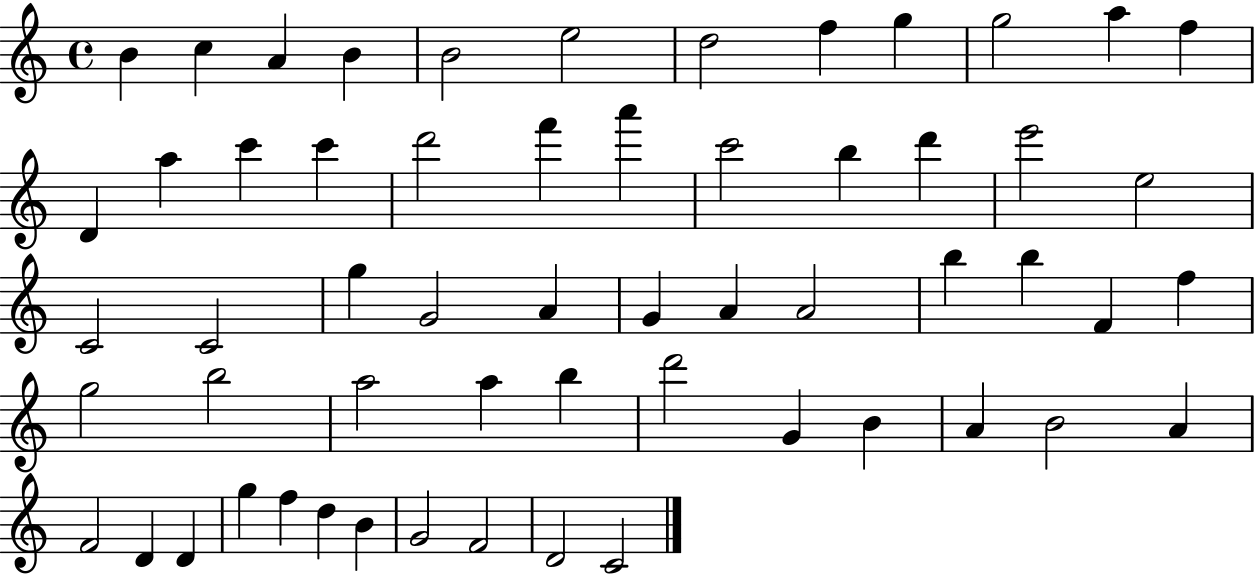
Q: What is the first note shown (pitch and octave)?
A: B4